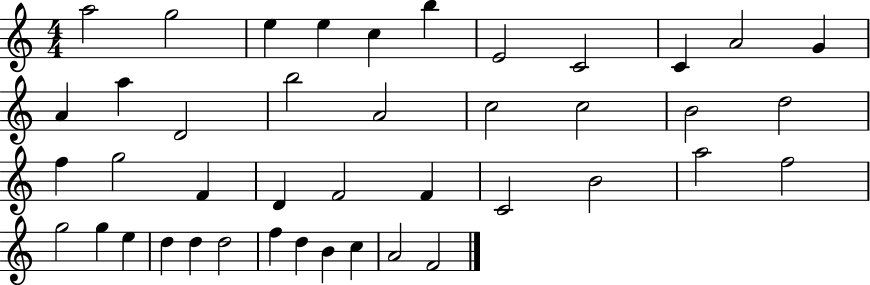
{
  \clef treble
  \numericTimeSignature
  \time 4/4
  \key c \major
  a''2 g''2 | e''4 e''4 c''4 b''4 | e'2 c'2 | c'4 a'2 g'4 | \break a'4 a''4 d'2 | b''2 a'2 | c''2 c''2 | b'2 d''2 | \break f''4 g''2 f'4 | d'4 f'2 f'4 | c'2 b'2 | a''2 f''2 | \break g''2 g''4 e''4 | d''4 d''4 d''2 | f''4 d''4 b'4 c''4 | a'2 f'2 | \break \bar "|."
}